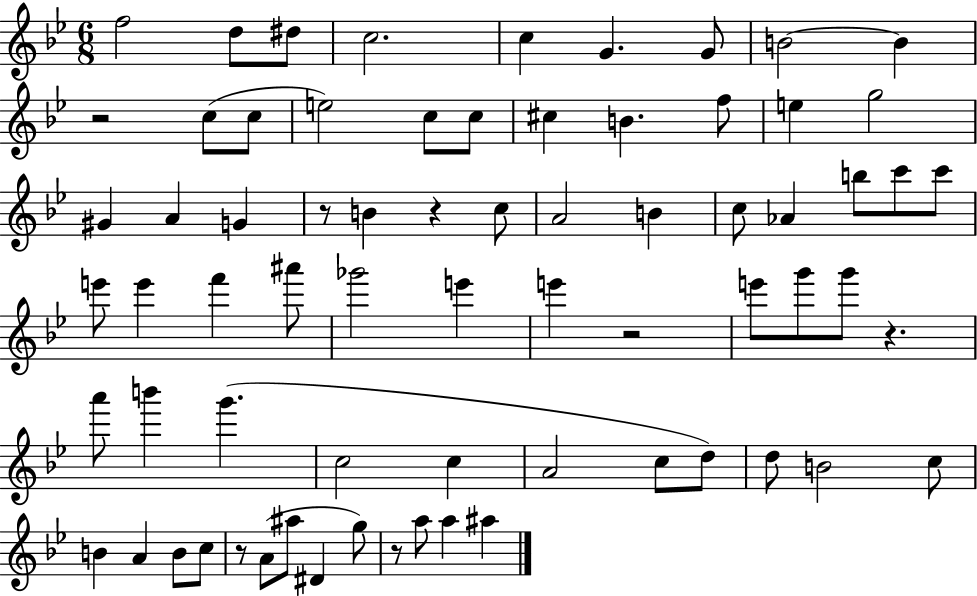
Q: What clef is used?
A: treble